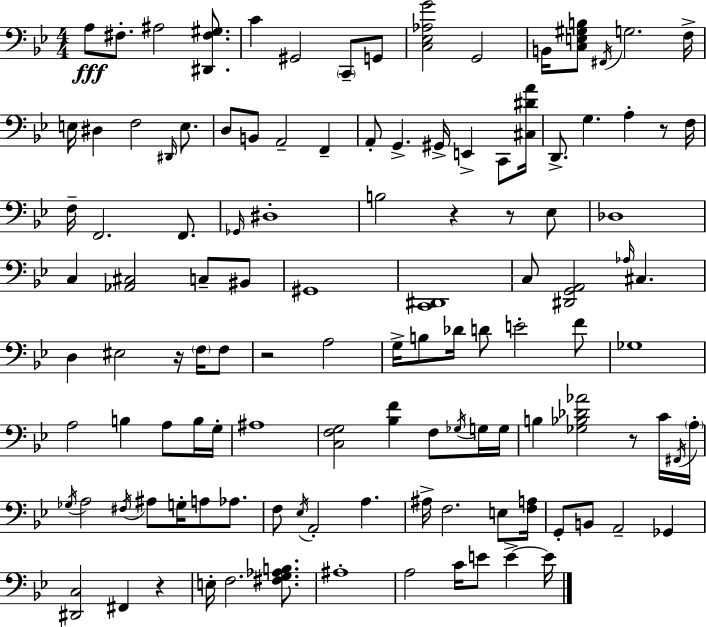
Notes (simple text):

A3/e F#3/e. A#3/h [D#2,F#3,G#3]/e. C4/q G#2/h C2/e G2/e [C3,Eb3,Ab3,G4]/h G2/h B2/s [C3,E3,G#3,B3]/e {F#2/s} G3/h. F3/s E3/s D#3/q F3/h {D#2/s} E3/e. D3/e B2/e A2/h F2/q A2/e G2/q. G#2/s E2/q C2/e [C#3,D#4,A4]/s D2/e. G3/q. A3/q R/e F3/s F3/s F2/h. F2/e. {Gb2/s} D#3/w B3/h R/q R/e Eb3/e Db3/w C3/q [Ab2,C#3]/h C3/e B#2/e G#2/w [C2,D#2]/w C3/e [D#2,G2,A2]/h {Ab3/s} C#3/q. D3/q E#3/h R/s F3/s F3/e R/h A3/h G3/s B3/e Db4/s D4/e E4/h F4/e Gb3/w A3/h B3/q A3/e B3/s G3/s A#3/w [C3,F3,G3]/h [Bb3,F4]/q F3/e {Gb3/s} G3/s G3/s B3/q [Gb3,Bb3,Db4,Ab4]/h R/e C4/s {F#2/s} A3/s {Gb3/s} A3/h {F#3/s} A#3/e G3/s A3/e Ab3/e. F3/e {Eb3/s} A2/h A3/q. A#3/s F3/h. E3/e [F3,A3]/s G2/e B2/e A2/h Gb2/q [D#2,C3]/h F#2/q R/q E3/s F3/h. [F#3,G3,Ab3,B3]/e. A#3/w A3/h C4/s E4/e E4/q E4/s